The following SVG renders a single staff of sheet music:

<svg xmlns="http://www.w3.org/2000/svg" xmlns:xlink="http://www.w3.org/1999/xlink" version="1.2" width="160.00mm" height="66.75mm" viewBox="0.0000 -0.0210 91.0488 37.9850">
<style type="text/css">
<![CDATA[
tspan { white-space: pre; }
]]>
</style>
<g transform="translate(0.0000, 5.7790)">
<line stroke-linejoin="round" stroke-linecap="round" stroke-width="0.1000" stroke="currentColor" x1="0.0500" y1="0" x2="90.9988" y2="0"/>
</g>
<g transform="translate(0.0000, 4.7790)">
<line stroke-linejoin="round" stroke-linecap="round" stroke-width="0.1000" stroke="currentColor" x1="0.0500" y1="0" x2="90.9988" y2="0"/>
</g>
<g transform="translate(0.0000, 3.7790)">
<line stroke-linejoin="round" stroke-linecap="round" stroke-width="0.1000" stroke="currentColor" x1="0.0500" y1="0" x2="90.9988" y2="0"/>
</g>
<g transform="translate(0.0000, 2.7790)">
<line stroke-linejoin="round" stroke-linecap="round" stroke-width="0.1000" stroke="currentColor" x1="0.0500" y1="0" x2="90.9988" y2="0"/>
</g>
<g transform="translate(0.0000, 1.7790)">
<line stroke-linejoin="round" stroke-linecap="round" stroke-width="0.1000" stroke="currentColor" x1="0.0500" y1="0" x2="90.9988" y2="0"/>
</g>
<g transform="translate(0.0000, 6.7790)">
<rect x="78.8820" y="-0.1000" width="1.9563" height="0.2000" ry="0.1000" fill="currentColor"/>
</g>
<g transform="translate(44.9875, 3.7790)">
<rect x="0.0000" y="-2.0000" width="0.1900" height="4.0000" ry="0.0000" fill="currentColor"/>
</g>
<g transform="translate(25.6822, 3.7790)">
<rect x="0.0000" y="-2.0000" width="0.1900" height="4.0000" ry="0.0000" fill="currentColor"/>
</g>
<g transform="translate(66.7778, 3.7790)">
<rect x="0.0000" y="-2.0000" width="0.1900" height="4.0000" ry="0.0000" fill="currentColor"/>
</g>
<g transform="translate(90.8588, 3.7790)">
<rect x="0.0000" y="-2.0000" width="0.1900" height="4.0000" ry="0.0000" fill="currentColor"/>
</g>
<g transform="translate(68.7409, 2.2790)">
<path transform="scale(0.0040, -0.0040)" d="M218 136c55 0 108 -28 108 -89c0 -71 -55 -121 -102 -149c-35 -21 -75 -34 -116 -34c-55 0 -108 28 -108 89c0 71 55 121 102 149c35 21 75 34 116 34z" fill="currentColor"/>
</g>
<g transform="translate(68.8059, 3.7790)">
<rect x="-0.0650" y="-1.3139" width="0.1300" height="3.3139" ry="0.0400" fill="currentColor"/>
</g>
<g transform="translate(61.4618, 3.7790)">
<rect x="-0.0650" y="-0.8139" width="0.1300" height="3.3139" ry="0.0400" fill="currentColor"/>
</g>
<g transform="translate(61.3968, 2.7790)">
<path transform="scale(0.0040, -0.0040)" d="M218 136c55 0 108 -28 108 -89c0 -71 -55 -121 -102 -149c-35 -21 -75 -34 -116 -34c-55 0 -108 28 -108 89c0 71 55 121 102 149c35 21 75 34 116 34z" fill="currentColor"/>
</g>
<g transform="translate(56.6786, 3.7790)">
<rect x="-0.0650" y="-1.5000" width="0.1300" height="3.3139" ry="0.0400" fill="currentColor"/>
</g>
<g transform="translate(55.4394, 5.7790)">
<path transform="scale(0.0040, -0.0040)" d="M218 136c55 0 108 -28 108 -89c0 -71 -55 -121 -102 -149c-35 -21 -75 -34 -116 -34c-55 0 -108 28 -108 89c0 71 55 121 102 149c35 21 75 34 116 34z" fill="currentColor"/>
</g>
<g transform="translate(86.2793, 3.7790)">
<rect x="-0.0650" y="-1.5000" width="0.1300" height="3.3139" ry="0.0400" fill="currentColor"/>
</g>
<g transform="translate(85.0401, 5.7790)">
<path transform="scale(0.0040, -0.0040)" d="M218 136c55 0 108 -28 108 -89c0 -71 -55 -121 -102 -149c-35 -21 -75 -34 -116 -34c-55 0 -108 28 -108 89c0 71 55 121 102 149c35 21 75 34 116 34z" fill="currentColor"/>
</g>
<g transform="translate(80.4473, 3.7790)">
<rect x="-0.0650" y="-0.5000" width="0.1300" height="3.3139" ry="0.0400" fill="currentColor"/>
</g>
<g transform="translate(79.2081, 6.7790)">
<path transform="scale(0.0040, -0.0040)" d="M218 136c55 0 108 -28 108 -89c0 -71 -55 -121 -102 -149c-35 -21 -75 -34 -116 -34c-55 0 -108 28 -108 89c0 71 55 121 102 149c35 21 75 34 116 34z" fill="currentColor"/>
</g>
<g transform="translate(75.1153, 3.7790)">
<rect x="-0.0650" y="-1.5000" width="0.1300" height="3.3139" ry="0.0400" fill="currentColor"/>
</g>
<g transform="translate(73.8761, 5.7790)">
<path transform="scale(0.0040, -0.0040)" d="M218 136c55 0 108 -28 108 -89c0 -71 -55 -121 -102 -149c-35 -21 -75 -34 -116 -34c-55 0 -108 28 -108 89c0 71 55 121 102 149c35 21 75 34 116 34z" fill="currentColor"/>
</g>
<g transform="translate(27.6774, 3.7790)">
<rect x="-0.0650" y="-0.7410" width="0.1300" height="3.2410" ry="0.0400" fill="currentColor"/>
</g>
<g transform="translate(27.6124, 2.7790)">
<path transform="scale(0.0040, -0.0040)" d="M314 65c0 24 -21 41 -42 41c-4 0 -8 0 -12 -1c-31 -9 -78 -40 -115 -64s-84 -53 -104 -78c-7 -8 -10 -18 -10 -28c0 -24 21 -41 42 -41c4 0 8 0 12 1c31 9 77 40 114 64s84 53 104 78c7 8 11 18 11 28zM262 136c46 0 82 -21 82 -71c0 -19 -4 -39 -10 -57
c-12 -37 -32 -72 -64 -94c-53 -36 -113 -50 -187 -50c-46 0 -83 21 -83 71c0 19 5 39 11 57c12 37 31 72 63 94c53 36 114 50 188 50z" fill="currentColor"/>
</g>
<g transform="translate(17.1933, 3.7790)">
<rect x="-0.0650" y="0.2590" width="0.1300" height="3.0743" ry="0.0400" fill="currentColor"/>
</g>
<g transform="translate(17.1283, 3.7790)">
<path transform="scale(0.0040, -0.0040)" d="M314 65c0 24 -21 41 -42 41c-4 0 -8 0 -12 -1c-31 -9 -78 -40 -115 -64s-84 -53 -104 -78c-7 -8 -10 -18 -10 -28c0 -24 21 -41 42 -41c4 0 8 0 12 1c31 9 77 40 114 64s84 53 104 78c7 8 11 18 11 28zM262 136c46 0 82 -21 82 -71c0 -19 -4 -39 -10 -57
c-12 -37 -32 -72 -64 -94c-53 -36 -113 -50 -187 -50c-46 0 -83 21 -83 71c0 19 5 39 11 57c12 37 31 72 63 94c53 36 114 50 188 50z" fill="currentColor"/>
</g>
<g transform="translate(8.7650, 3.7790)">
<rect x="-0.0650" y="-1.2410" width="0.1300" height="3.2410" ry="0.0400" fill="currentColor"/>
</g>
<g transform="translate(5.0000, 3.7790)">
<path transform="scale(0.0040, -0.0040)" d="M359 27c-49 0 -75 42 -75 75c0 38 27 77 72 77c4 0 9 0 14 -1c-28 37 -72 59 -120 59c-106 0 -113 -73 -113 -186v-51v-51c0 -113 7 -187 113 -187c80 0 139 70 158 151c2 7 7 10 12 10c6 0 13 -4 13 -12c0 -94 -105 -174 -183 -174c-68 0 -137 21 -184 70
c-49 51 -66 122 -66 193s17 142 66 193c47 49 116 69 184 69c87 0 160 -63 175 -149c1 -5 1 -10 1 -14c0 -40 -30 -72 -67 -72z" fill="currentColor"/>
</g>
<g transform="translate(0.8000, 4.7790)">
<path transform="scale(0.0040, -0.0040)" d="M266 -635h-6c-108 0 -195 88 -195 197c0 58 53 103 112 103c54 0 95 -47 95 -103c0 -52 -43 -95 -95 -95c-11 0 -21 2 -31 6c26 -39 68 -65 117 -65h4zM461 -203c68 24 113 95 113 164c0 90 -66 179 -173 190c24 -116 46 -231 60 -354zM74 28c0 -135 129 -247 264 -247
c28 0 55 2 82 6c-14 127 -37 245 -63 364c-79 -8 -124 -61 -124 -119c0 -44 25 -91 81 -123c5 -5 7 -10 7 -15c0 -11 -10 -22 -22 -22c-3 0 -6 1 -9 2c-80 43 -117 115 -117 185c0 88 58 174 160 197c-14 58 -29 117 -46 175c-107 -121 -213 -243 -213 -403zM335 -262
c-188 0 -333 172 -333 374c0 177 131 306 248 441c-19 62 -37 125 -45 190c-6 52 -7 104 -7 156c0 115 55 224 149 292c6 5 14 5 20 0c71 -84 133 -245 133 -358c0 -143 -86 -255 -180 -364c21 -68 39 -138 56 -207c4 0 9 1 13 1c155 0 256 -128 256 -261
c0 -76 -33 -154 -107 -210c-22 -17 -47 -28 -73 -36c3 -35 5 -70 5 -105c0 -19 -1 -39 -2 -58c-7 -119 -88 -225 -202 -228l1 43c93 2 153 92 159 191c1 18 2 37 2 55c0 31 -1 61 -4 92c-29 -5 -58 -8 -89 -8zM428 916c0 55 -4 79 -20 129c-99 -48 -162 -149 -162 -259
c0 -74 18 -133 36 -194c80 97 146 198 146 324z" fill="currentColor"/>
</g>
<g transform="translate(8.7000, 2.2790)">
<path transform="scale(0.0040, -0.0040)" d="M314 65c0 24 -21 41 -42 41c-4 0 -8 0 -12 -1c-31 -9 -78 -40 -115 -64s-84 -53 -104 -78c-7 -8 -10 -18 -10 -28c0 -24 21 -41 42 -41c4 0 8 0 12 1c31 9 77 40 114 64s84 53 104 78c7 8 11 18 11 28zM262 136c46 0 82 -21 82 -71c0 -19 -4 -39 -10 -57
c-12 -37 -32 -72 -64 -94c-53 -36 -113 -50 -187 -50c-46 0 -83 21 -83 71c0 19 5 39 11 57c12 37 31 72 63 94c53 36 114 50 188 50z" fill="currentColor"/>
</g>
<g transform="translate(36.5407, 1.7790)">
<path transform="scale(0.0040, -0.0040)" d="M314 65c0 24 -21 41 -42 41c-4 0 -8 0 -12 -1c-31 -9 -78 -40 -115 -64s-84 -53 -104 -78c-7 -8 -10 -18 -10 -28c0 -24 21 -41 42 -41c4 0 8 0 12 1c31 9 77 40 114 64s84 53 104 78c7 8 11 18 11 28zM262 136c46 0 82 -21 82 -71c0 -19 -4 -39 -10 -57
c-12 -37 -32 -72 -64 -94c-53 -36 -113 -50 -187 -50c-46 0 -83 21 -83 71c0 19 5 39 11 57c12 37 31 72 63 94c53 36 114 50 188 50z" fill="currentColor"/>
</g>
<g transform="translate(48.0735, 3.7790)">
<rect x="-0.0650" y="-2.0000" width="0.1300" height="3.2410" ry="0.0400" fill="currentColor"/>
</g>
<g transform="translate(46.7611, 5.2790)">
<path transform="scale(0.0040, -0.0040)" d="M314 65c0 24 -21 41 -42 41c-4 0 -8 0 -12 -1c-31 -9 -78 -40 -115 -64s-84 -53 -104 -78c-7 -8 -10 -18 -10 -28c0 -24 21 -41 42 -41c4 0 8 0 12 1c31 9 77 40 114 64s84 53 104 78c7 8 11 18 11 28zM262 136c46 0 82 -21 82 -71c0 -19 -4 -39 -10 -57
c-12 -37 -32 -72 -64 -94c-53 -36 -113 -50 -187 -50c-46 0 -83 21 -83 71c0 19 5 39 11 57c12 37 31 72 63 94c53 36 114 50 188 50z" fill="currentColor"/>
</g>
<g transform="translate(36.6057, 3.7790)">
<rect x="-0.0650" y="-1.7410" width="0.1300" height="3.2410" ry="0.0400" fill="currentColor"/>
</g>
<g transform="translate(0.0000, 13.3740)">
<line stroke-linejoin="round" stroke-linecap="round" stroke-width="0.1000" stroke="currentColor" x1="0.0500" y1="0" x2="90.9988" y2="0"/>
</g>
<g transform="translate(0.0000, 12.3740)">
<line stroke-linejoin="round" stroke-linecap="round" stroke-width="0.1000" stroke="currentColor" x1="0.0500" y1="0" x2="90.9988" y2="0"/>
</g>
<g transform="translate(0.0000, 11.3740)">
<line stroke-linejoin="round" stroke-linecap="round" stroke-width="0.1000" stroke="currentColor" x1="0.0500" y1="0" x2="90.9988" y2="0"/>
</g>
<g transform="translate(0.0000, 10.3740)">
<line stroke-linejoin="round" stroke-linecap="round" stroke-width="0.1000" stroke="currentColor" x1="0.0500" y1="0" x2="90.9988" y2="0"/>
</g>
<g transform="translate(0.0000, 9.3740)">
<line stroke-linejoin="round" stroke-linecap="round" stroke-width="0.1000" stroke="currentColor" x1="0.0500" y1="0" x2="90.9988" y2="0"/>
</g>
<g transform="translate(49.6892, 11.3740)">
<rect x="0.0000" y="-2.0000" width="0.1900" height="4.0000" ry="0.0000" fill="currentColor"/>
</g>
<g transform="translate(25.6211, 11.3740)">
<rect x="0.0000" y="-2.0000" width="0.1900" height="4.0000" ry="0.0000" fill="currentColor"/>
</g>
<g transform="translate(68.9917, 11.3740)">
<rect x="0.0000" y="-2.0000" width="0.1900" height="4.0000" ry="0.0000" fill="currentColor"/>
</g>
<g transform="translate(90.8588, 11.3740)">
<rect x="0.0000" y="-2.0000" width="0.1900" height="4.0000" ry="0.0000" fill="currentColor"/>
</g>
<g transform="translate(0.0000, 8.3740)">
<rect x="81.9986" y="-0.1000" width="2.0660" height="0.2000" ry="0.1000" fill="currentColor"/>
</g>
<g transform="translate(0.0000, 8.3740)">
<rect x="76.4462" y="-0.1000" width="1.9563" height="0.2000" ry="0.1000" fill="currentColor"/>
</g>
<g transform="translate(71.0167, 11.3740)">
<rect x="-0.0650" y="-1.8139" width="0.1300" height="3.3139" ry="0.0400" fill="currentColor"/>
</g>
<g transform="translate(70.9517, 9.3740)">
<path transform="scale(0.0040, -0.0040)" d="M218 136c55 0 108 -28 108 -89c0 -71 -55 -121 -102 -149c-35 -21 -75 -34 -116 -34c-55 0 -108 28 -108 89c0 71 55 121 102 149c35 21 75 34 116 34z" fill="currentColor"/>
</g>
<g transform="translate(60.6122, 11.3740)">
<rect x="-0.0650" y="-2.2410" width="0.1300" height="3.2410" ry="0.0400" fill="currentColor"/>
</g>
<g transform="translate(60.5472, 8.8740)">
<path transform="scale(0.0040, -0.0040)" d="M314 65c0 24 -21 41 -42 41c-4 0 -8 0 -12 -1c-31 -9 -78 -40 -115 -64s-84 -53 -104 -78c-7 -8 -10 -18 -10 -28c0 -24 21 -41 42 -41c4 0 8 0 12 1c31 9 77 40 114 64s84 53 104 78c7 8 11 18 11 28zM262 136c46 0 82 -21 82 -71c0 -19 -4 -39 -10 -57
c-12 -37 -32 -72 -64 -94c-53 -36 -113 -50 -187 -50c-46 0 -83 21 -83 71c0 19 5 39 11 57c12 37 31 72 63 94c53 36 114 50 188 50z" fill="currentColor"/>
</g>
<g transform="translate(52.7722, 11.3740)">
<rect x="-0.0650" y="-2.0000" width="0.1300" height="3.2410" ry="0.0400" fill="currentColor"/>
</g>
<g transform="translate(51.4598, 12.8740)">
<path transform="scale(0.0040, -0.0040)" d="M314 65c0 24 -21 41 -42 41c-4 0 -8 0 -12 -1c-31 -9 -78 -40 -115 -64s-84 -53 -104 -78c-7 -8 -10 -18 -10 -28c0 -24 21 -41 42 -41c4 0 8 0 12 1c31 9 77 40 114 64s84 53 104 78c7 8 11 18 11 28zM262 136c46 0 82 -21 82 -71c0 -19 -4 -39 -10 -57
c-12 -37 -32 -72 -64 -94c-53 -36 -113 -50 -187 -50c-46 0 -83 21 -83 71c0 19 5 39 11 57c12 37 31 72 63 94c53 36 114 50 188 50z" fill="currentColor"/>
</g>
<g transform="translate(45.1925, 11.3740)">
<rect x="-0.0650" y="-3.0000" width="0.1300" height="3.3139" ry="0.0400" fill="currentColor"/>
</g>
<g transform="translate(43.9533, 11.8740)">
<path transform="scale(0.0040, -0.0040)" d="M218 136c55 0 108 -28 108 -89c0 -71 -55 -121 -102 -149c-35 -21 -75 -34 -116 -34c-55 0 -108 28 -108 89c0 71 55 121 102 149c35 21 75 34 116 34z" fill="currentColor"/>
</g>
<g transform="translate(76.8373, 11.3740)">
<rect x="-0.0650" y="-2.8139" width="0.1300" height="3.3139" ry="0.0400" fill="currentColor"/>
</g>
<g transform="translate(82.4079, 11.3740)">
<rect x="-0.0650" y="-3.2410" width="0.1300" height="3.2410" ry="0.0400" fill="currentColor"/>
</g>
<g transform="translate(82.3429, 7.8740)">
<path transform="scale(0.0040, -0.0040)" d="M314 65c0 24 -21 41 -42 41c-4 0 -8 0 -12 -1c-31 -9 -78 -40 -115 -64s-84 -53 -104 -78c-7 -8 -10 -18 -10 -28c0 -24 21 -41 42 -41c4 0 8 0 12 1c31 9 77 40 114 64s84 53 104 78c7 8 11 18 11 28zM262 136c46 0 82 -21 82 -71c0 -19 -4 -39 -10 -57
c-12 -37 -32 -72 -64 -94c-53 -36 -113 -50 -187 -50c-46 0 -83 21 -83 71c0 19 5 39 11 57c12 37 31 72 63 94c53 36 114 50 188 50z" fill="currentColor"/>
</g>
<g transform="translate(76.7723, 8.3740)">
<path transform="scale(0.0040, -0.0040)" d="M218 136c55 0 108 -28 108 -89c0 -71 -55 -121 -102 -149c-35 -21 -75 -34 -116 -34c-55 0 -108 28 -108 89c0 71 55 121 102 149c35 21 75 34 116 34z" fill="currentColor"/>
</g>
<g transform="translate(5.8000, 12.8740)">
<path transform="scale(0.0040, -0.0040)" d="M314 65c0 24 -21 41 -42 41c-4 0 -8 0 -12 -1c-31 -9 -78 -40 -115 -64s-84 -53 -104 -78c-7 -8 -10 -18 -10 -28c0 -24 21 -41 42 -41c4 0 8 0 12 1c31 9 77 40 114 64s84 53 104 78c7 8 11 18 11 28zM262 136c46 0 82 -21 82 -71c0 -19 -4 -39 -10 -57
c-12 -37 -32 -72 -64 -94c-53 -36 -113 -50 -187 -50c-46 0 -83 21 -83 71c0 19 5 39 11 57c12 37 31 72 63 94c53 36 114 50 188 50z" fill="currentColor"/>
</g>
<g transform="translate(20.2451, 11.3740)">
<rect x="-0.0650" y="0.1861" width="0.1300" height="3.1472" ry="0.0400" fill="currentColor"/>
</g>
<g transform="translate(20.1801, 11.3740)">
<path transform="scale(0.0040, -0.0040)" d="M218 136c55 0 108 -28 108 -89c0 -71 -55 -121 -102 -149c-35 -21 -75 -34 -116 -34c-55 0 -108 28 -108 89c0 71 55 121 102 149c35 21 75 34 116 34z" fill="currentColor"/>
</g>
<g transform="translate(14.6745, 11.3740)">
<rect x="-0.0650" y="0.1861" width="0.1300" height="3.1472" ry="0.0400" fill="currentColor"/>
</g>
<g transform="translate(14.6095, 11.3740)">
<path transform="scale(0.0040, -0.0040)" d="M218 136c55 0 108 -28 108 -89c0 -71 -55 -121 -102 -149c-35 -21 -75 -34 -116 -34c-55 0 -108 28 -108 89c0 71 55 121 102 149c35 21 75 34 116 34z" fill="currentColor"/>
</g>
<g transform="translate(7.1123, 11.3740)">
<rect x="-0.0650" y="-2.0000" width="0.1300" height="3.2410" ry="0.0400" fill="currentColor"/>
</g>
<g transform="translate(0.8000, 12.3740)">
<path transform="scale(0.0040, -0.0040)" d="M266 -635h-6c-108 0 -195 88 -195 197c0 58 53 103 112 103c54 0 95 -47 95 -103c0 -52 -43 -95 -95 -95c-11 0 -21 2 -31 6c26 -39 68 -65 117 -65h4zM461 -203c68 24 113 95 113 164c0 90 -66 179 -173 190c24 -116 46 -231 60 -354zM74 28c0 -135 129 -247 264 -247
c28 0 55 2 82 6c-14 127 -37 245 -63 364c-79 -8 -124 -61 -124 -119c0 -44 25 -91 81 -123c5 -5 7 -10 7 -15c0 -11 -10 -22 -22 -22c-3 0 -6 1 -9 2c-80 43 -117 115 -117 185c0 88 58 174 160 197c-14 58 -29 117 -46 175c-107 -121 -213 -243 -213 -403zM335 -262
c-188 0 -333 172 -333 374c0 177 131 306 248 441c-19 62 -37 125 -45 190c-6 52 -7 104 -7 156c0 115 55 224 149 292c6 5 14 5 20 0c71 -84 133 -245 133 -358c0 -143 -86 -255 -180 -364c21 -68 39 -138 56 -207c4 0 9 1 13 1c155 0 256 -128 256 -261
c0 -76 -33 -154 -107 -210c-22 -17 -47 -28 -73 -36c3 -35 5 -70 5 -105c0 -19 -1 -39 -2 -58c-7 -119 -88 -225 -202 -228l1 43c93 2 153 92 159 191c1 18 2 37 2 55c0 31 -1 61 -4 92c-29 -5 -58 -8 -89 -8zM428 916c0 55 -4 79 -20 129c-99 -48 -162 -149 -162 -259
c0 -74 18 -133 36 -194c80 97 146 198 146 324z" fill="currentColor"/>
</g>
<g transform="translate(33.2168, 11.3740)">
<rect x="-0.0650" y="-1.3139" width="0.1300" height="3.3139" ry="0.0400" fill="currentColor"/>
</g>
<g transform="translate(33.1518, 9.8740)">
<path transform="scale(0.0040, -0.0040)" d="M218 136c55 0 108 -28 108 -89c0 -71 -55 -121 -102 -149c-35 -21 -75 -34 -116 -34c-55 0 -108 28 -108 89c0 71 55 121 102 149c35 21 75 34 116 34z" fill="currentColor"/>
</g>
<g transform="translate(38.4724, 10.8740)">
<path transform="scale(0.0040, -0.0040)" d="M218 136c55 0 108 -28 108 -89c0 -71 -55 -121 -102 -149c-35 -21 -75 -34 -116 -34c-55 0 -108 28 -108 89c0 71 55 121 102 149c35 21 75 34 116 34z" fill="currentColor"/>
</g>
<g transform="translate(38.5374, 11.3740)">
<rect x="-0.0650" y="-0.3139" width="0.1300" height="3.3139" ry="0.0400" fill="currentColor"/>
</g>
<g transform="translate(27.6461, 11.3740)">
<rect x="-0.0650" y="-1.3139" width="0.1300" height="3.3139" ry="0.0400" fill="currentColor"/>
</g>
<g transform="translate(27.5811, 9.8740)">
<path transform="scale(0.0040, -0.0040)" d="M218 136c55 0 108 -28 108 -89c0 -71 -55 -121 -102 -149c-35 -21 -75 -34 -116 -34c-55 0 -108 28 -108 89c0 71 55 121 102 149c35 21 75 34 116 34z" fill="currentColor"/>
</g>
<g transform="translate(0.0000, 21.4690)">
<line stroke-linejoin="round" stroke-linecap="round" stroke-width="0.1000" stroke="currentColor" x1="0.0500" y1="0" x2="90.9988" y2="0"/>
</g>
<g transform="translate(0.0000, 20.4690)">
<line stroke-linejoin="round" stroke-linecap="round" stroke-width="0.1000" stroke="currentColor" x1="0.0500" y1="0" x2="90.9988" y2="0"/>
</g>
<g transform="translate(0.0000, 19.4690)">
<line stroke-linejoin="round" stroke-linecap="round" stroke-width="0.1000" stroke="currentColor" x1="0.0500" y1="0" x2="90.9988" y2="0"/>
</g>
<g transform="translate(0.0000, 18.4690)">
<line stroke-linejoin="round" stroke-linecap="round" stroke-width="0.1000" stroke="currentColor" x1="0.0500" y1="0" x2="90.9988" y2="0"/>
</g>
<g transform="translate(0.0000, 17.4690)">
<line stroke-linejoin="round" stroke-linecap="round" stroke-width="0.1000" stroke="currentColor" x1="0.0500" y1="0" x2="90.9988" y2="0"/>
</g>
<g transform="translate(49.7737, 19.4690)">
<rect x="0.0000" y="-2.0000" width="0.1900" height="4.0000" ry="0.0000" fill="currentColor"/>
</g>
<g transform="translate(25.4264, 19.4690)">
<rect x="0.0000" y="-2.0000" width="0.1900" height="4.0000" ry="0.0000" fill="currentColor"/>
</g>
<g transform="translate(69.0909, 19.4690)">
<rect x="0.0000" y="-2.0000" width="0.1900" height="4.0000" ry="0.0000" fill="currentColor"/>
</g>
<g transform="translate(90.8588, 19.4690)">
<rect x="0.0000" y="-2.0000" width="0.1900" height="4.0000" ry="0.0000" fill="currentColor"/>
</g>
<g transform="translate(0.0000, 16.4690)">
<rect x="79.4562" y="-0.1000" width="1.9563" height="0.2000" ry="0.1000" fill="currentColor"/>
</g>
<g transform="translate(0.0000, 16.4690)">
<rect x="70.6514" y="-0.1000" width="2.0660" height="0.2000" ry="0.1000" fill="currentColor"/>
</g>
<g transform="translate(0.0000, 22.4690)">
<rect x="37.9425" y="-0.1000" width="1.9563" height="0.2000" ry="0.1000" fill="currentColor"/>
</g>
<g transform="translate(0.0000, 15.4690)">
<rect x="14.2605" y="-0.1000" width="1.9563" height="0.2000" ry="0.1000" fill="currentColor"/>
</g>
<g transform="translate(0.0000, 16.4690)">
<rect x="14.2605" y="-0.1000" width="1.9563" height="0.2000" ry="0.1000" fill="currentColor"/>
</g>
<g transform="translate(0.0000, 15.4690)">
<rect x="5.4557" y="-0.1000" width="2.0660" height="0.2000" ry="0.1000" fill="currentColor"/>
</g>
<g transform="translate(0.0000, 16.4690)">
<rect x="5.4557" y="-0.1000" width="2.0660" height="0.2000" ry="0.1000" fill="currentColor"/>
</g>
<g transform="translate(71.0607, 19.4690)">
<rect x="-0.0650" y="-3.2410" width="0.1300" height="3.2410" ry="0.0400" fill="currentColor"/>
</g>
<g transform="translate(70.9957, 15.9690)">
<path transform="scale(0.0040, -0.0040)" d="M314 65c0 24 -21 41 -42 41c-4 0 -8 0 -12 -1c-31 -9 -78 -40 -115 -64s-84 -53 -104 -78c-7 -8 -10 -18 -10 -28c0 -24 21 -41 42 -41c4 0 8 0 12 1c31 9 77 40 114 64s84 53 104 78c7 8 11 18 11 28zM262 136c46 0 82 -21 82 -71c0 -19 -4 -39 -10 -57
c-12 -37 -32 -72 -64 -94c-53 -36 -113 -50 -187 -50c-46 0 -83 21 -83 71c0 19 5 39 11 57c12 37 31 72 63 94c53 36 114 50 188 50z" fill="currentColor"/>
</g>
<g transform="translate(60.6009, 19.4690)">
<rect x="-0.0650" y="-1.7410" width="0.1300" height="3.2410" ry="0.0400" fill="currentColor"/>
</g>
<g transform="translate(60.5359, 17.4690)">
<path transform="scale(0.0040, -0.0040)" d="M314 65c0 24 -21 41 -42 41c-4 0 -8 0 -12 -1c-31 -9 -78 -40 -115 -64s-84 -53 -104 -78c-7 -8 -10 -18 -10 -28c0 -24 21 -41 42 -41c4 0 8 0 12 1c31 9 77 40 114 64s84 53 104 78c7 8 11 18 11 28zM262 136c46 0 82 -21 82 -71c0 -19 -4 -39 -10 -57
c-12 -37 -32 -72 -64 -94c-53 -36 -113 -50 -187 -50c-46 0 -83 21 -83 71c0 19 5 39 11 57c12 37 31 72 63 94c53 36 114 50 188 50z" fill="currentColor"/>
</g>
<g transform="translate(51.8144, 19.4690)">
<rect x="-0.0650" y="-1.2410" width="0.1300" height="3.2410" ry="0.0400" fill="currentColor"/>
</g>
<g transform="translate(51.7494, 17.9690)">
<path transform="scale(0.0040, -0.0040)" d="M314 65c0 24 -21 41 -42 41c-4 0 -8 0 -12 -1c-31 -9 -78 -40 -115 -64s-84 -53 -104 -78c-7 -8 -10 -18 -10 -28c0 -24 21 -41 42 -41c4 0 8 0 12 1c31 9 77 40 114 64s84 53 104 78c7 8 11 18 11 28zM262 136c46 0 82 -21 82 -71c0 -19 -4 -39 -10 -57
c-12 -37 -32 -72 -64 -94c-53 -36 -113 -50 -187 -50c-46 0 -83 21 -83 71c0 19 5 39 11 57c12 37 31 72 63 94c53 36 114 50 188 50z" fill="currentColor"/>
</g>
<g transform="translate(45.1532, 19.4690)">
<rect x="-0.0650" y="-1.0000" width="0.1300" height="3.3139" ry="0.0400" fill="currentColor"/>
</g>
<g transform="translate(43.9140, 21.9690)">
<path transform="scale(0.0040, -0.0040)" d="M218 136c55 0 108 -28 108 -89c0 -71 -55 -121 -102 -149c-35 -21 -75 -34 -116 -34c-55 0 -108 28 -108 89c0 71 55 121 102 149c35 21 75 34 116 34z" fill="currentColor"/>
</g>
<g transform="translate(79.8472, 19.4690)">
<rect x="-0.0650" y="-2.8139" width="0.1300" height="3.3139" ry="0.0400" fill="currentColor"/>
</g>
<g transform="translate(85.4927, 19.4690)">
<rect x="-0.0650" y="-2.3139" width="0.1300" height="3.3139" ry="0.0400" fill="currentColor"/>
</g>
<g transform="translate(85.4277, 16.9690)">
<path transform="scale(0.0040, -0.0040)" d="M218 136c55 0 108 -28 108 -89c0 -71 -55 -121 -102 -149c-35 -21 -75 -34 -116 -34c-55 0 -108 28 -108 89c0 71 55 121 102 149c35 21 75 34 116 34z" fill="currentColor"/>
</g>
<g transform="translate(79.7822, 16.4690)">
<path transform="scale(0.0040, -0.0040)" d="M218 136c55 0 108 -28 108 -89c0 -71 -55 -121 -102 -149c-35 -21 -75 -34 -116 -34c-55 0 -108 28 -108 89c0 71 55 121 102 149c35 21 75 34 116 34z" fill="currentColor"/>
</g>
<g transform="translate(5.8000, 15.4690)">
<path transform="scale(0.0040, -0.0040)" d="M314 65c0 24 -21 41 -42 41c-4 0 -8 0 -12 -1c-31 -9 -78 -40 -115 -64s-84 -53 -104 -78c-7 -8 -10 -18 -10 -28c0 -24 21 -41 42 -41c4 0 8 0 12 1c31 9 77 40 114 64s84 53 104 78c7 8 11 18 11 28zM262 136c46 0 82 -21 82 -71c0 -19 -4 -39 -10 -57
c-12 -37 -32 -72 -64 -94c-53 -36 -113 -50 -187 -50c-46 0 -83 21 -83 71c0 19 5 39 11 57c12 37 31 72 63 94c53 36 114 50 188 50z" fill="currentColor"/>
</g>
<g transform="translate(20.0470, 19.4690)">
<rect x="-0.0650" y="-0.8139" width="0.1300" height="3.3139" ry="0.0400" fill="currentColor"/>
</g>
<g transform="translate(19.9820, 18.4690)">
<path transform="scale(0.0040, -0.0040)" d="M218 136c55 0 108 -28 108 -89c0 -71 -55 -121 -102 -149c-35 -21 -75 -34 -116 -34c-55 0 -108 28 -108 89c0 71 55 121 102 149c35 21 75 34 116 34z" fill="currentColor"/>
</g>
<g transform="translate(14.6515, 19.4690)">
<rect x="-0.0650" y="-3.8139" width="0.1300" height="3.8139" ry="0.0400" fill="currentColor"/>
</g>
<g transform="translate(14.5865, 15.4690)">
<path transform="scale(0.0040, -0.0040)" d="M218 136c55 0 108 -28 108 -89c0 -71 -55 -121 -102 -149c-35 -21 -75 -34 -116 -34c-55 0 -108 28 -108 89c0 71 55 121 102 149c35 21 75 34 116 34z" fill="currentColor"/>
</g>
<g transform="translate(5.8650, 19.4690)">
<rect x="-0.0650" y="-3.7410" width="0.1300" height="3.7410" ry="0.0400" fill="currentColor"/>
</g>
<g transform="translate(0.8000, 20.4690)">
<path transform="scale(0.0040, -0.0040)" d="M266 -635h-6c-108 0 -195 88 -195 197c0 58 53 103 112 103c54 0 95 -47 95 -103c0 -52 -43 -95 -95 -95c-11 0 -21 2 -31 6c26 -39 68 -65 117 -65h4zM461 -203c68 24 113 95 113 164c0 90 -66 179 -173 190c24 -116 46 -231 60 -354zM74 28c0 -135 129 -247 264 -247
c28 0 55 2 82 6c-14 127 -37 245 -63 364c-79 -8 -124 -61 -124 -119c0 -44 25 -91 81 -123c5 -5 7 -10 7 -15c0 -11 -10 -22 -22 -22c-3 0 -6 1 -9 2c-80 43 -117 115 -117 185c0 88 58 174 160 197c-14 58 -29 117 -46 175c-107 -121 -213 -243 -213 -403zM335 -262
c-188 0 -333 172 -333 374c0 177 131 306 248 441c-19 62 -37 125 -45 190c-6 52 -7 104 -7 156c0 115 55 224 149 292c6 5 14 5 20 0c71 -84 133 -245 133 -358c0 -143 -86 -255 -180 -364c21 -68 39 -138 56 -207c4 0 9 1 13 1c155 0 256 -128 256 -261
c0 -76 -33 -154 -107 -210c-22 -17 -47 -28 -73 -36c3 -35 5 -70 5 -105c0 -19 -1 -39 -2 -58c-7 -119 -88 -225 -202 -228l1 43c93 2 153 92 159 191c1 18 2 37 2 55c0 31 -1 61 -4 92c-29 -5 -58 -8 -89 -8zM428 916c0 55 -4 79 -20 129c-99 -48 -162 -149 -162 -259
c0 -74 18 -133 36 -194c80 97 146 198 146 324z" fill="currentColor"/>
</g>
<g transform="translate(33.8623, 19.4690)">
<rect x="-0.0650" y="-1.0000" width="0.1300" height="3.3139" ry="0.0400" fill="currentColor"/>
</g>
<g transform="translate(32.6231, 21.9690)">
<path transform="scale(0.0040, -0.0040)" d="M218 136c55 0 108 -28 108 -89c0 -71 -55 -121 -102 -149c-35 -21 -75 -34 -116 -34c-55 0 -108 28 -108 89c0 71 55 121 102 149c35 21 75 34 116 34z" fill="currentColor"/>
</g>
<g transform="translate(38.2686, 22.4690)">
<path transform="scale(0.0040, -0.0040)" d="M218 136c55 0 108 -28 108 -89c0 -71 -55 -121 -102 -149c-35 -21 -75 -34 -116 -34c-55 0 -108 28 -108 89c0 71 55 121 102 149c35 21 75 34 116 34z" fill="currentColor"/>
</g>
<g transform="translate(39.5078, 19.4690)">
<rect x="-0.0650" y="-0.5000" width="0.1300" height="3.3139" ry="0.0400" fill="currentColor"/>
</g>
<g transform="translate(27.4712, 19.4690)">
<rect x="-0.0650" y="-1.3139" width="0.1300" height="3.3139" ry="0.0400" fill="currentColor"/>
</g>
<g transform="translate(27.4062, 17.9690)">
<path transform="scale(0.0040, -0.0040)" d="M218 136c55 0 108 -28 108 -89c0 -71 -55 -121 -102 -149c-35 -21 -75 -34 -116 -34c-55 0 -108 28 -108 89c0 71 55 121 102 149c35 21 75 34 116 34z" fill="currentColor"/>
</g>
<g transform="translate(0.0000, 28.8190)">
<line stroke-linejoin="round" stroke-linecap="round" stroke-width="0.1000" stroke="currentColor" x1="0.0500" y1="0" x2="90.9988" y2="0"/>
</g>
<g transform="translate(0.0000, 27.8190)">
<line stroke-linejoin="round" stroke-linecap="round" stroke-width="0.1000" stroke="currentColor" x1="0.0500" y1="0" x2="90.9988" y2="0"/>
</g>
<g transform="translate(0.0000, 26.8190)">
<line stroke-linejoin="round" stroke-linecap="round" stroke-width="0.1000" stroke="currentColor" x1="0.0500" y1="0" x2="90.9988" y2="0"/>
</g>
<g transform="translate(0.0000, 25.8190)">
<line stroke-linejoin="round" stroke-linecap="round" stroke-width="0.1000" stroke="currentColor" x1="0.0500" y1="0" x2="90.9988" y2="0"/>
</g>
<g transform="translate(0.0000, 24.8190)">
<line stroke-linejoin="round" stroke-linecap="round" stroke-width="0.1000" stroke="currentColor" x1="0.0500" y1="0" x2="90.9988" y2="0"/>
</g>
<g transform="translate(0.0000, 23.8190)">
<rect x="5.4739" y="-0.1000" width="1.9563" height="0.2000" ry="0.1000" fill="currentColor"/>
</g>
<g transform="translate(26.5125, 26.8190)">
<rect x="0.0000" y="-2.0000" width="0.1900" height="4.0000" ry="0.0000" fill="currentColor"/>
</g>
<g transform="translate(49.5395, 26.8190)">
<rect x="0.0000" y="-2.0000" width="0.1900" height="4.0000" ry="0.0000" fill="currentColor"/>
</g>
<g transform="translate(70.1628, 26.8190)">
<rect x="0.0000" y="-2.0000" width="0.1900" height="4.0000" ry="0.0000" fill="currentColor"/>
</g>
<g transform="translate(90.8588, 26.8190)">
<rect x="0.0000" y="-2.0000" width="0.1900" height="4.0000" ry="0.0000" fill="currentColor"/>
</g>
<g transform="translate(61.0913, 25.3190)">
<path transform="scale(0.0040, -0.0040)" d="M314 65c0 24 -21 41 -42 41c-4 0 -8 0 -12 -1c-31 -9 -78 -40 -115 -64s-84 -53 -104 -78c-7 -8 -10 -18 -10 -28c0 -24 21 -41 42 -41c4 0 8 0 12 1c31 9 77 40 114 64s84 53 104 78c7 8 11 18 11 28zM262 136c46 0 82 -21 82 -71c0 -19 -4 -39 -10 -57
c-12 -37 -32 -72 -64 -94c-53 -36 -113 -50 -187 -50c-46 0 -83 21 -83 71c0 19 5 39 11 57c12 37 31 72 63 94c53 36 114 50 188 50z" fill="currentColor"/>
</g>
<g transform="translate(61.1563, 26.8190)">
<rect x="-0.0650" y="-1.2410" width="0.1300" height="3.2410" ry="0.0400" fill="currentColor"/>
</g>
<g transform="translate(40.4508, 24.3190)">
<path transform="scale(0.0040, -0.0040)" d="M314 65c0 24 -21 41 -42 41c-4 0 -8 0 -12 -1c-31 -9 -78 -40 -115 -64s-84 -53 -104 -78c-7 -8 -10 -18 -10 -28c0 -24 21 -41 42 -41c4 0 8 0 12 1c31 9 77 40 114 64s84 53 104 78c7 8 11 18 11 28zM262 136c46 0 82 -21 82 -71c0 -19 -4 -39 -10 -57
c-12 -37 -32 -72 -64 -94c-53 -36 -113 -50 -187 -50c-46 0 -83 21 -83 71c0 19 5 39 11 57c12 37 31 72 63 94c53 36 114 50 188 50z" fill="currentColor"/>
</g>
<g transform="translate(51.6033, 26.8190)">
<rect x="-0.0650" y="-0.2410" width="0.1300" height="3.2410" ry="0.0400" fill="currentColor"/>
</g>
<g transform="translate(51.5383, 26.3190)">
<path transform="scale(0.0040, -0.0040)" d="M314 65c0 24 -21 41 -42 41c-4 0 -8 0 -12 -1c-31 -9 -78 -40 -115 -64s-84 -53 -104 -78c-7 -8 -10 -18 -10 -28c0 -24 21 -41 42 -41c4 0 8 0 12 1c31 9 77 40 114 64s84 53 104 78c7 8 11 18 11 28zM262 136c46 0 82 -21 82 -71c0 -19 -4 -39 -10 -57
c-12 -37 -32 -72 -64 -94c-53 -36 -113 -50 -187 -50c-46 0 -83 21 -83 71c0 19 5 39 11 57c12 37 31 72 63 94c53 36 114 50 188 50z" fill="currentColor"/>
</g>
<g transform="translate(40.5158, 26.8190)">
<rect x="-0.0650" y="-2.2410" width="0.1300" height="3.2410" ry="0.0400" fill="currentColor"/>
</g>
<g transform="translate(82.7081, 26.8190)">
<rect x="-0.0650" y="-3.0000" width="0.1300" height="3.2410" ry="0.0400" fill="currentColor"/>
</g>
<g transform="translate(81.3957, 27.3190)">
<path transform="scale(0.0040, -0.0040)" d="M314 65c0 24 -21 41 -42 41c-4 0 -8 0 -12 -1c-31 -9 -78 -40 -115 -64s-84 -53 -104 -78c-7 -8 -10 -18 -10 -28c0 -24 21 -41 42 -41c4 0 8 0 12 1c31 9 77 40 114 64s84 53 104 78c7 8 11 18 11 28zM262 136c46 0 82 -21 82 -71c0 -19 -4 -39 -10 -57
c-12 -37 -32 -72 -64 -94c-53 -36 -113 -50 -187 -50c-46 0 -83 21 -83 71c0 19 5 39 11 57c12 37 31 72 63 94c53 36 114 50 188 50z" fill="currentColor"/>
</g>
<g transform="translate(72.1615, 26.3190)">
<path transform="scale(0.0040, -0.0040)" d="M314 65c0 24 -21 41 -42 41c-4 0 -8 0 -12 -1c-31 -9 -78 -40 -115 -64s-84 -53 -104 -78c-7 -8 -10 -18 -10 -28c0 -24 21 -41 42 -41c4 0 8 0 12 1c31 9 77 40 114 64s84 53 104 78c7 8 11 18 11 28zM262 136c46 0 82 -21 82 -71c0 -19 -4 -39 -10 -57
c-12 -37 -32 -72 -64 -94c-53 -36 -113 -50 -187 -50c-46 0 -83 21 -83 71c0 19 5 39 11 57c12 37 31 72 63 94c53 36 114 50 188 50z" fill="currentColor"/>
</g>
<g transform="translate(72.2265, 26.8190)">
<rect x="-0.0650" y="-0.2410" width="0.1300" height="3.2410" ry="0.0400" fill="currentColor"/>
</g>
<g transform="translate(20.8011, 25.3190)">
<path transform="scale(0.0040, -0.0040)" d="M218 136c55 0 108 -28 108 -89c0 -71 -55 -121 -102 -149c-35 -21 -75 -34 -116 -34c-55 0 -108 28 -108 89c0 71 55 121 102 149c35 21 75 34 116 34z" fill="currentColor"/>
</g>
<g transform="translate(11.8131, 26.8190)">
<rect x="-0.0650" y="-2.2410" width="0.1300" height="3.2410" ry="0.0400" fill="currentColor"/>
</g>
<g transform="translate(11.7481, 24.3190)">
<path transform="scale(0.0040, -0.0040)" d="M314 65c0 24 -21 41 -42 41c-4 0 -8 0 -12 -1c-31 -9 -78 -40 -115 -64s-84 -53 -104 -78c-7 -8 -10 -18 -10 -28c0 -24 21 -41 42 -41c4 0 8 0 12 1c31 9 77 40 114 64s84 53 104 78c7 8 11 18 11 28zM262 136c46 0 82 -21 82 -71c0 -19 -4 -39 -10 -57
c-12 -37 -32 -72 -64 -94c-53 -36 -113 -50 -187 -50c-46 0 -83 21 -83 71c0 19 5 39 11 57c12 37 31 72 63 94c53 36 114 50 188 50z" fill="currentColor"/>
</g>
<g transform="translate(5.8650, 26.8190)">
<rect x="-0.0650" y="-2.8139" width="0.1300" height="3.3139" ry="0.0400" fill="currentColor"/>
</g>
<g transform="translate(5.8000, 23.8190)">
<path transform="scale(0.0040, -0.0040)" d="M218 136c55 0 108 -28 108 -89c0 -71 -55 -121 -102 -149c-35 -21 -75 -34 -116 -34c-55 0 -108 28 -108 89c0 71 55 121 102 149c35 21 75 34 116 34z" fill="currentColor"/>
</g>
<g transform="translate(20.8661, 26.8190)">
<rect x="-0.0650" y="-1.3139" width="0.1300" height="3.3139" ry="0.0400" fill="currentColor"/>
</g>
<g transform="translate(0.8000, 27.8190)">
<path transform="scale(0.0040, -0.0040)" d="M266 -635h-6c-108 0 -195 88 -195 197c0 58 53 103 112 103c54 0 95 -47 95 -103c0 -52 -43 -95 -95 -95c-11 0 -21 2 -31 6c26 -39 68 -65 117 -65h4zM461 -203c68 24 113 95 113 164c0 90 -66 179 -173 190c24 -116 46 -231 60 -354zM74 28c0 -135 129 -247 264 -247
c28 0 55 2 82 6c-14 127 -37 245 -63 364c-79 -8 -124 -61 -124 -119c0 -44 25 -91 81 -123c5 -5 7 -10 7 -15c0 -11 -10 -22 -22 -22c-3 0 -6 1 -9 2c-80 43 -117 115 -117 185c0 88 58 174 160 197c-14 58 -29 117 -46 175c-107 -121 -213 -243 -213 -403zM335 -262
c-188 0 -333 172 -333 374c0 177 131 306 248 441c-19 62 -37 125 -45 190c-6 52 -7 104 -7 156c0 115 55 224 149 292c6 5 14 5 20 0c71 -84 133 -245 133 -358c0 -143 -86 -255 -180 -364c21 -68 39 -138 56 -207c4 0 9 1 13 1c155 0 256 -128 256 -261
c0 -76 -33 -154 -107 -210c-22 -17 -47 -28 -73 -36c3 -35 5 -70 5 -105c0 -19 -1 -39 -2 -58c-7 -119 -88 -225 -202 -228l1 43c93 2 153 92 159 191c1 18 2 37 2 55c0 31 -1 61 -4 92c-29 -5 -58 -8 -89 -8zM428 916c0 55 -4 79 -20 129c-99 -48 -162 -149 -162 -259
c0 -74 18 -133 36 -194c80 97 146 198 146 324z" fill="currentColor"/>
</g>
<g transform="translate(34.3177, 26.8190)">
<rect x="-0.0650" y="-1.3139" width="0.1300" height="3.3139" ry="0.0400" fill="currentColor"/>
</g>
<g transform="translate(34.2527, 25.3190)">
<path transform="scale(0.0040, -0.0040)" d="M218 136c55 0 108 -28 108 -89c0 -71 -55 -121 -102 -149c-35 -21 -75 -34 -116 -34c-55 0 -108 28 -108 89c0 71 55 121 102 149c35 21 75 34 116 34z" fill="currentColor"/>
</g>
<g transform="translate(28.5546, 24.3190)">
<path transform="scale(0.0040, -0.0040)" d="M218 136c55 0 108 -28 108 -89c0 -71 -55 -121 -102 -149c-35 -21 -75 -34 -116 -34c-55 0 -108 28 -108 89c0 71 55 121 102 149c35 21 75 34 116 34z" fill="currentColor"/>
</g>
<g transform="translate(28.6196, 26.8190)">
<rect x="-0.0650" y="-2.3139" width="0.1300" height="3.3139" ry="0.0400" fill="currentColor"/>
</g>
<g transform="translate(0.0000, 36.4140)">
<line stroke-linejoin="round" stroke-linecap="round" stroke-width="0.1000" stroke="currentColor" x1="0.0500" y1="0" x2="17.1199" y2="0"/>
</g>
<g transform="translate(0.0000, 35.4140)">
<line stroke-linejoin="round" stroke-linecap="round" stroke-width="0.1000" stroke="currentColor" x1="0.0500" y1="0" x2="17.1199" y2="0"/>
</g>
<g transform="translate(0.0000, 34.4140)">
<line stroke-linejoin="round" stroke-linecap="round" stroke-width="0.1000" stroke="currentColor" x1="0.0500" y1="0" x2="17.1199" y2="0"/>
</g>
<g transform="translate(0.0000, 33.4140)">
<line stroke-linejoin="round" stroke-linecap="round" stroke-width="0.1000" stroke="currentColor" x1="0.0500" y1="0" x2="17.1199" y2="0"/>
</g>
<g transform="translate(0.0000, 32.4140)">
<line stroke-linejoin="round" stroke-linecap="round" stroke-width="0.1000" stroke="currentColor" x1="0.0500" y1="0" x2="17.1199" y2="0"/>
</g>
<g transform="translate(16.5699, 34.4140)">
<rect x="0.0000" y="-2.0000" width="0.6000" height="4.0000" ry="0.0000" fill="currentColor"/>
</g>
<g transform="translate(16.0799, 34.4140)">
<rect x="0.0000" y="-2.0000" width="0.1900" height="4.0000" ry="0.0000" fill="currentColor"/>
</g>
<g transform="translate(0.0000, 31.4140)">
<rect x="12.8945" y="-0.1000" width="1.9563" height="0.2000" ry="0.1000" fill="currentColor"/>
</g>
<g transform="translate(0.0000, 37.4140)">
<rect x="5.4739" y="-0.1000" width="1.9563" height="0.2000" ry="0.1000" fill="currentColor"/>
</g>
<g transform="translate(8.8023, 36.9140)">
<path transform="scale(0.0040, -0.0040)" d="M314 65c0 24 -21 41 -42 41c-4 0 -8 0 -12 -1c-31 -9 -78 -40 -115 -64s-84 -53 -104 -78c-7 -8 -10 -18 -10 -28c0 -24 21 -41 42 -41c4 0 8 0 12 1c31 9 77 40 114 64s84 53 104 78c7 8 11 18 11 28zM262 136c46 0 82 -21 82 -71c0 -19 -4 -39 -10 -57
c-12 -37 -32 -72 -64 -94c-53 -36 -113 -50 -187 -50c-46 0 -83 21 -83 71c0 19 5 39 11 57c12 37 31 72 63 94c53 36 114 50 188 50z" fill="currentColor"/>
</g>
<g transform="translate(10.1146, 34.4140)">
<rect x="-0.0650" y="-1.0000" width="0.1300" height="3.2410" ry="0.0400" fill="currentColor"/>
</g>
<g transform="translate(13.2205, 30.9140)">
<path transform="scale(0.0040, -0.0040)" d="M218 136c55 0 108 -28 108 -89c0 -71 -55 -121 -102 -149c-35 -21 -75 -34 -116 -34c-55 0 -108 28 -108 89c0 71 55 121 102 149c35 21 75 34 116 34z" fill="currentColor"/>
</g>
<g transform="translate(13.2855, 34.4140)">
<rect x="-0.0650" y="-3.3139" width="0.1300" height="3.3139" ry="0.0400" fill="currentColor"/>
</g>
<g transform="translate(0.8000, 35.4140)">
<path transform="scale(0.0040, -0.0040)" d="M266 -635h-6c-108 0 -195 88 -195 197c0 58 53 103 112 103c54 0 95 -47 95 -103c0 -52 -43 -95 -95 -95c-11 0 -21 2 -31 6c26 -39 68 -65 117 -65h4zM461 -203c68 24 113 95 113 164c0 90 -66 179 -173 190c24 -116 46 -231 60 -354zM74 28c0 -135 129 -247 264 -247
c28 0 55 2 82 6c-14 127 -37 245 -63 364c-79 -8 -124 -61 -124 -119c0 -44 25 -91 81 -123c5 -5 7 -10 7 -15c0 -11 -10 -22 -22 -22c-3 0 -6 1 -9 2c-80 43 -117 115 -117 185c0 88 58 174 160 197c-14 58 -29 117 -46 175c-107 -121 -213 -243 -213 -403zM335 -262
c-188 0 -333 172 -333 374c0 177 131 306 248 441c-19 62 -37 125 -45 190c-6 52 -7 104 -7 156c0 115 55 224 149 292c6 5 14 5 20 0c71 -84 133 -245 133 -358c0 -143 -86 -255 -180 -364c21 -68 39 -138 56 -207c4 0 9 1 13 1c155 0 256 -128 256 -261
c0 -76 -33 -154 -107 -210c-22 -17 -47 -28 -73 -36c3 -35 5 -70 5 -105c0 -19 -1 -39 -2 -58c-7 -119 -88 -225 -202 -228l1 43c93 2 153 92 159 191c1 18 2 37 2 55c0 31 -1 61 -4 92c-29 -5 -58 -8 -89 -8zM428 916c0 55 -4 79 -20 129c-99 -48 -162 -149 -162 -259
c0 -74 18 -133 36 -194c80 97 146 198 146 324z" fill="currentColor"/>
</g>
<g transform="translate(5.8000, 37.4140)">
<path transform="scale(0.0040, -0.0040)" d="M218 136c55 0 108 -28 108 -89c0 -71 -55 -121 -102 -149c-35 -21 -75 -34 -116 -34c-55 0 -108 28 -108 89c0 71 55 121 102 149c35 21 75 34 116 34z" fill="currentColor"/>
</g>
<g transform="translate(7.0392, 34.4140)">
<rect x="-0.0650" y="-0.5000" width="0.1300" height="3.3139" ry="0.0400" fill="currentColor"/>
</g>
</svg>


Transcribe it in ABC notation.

X:1
T:
M:C
L:1/8
K:C
e4 B4 | d4 f4 | F4 E2 d2 | e2 E2 C2 E2 |
F4 B2 B2 | e2 e2 c2 A2 | F4 g4 | f2 a2 b4 |
c'4 c'2 d2 | e2 D2 C2 D2 | e4 f4 | b4 a2 g2 |
a2 g4 e2 | g2 e2 g4 | c4 e4 | c4 A4 |
C2 D4 b2 |]